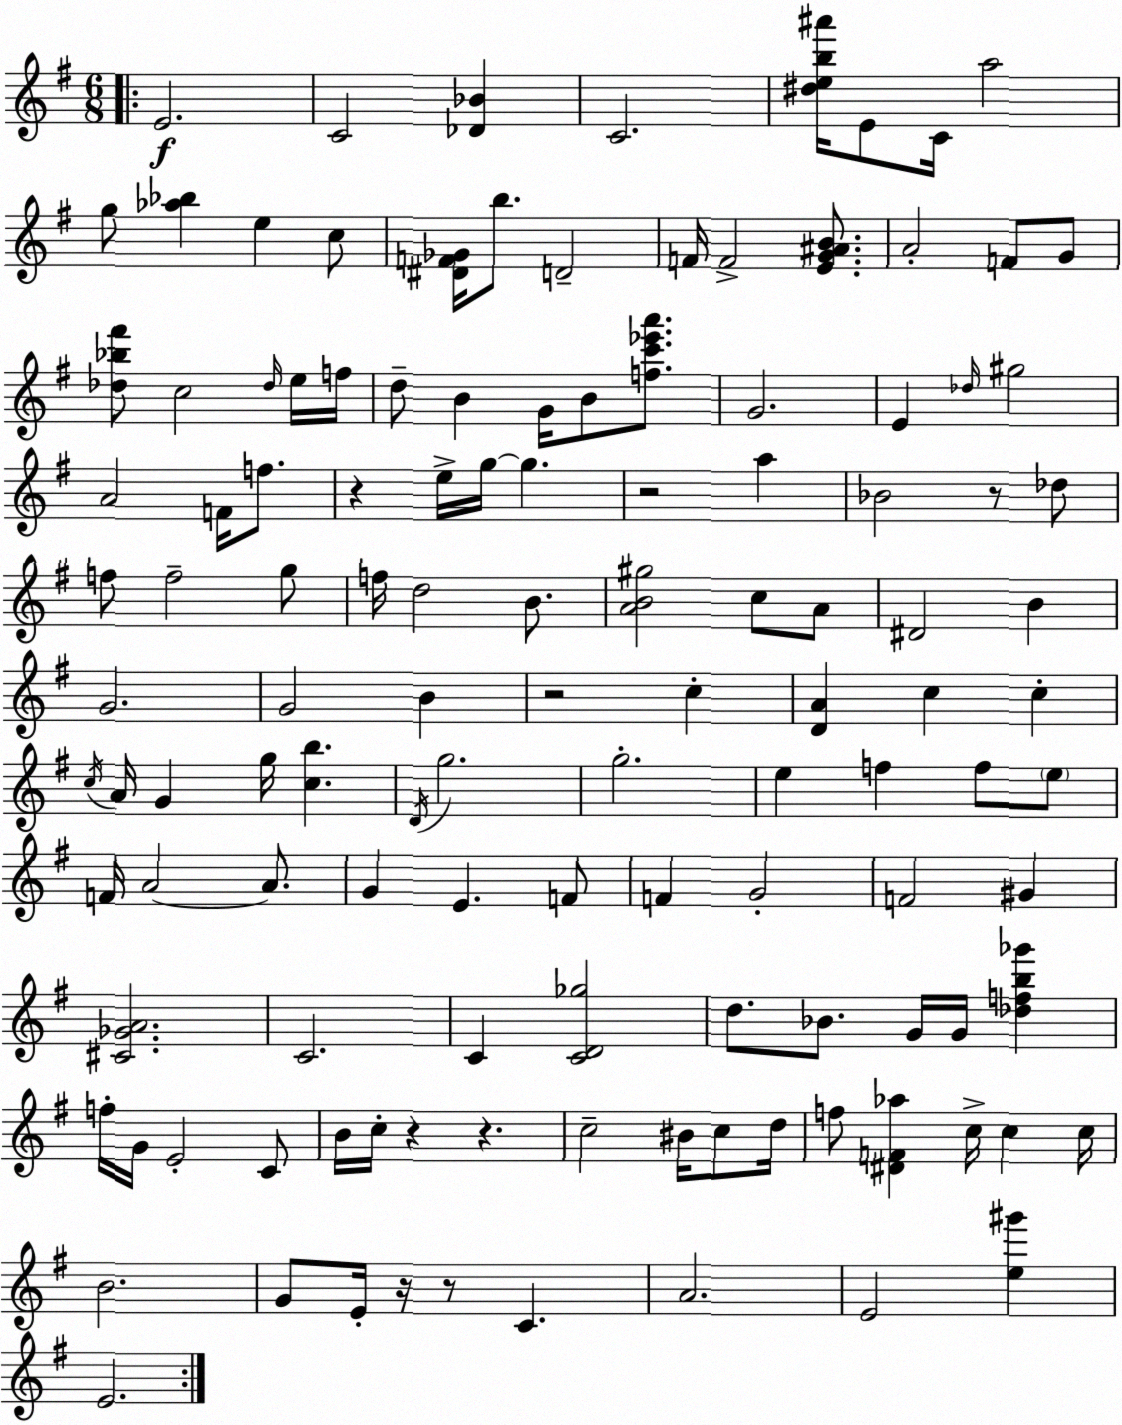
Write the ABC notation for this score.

X:1
T:
M:6/8
L:1/8
K:Em
|: !f!E6 | C4 [_D_B]2 | C6 | [^deb^a']/2 E C/2 =a4 |
g [_a_b]2 e2 c | [^D=F_G]/2 b3/2 !tenuto!=D4 | =F/2 !accent!=F4 [EG^AB]3/2 | .A4 =F G |
[_d_bf'] c4 {_d/2} e/2 =f/2 | !tenuto!d B2 G/2 B [=fc'_e'a']3/2 | G6 | E2 {_d/2} ^g4 |
A4 =F/2 =f3/2 | z2 !accent!e/2 g/2- g3 | z4 a2 | _B4 z _d |
=f !tenuto!=f4 g | =f/2 d4 B3/2 | [AB^g]4 c A | ^D4 B2 |
G6 | G4 B2 | z4 .c2 | [DA]2 c2 .c2 |
{/c/2} A/2 G2 g/2 [cb]3 | {/D/2} g6 | .g6 | e2 =f2 =f e |
=F/2 A4- A3/2 | G2 E3 =F | =F2 .G4 | =F4 ^G2 |
[^C_GA]6 | C6 | C2 [CD_g]4 | d3/2 _B3/2 G/2 G/2 [_d=f=b_g']2 |
.=f/2 G/2 .E4 C | B/2 .c/2 z2 z3 | !tenuto!c4 ^B/2 c d/2 | =f [^D=F_a]2 !accent!c/2 c2 c/2 |
B6 | G .E/2 z/2 z C3 | A6 | E4 [e^g']2 |
E6 :|